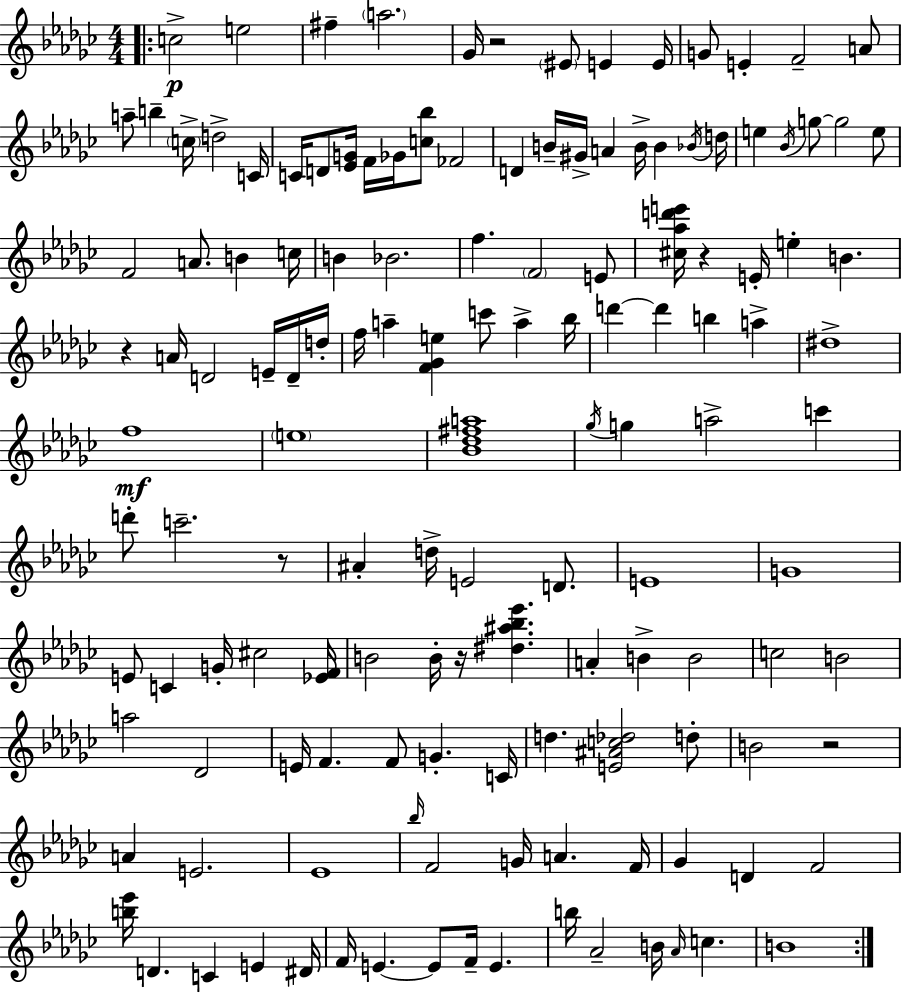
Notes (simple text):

C5/h E5/h F#5/q A5/h. Gb4/s R/h E#4/e E4/q E4/s G4/e E4/q F4/h A4/e A5/e B5/q C5/s D5/h C4/s C4/s D4/e [Eb4,G4]/s F4/s Gb4/s [C5,Bb5]/e Fb4/h D4/q B4/s G#4/s A4/q B4/s B4/q {Bb4/s} D5/s E5/q {Bb4/s} G5/e G5/h E5/e F4/h A4/e. B4/q C5/s B4/q Bb4/h. F5/q. F4/h E4/e [C#5,Ab5,D6,E6]/s R/q E4/s E5/q B4/q. R/q A4/s D4/h E4/s D4/s D5/s F5/s A5/q [F4,Gb4,E5]/q C6/e A5/q Bb5/s D6/q D6/q B5/q A5/q D#5/w F5/w E5/w [Bb4,Db5,F#5,A5]/w {Gb5/s} G5/q A5/h C6/q D6/e C6/h. R/e A#4/q D5/s E4/h D4/e. E4/w G4/w E4/e C4/q G4/s C#5/h [Eb4,F4]/s B4/h B4/s R/s [D#5,A#5,Bb5,Eb6]/q. A4/q B4/q B4/h C5/h B4/h A5/h Db4/h E4/s F4/q. F4/e G4/q. C4/s D5/q. [E4,A#4,C5,Db5]/h D5/e B4/h R/h A4/q E4/h. Eb4/w {Bb5/s} F4/h G4/s A4/q. F4/s Gb4/q D4/q F4/h [B5,Eb6]/s D4/q. C4/q E4/q D#4/s F4/s E4/q. E4/e F4/s E4/q. B5/s Ab4/h B4/s {Ab4/s} C5/q. B4/w